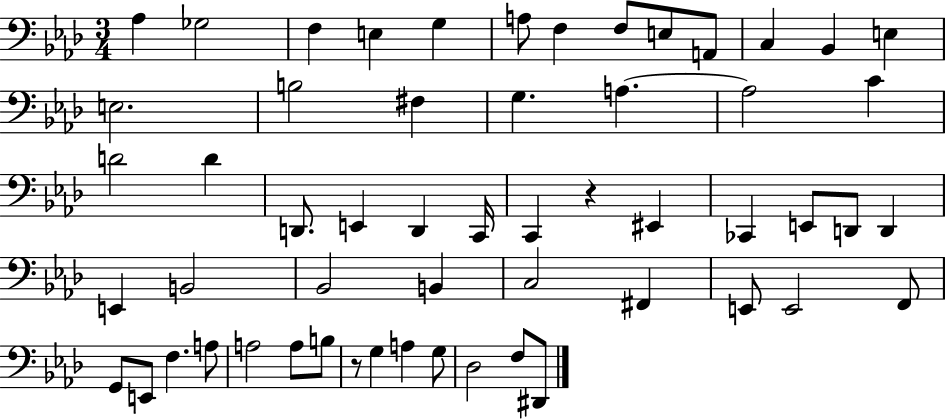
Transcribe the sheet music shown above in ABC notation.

X:1
T:
M:3/4
L:1/8
K:Ab clef=bass
A,2 _G,4 | F,2 =E,2 G,2 | =A, F,2 F, =E, =A,, | C,2 B,,2 =E,2 |
=E,6 | =B,4 ^F,2 | G,3 =A,3- | =A,4 C2 |
=D4 =D2 | =D,,3/2 =E,,2 =D,,2 C,,/2 | C,,2 z2 ^E,,2 | _C,,2 =E,, =D,, =D,,2 |
=E,,2 =B,,4 | B,,4 =B,,2 | C,4 ^F,,2 | =E,, =E,,4 F,, |
G,, =E,, F,3 =A, | =A,4 =A, =B, | z G,2 =A,2 G, | D,4 F, ^D,, |]